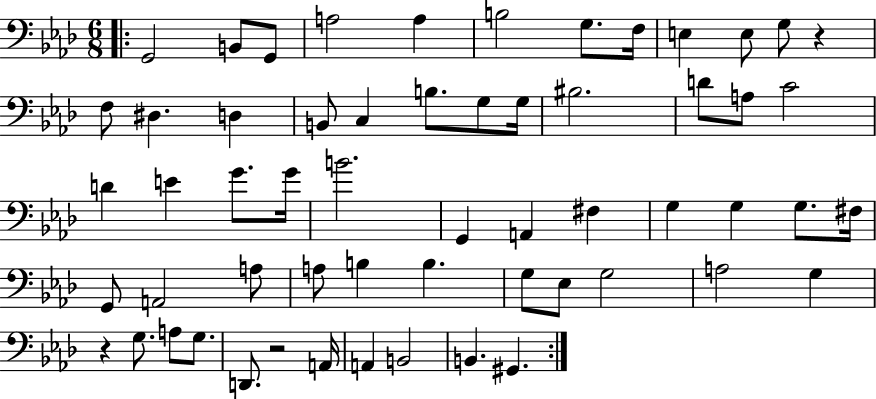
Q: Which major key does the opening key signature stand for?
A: Ab major